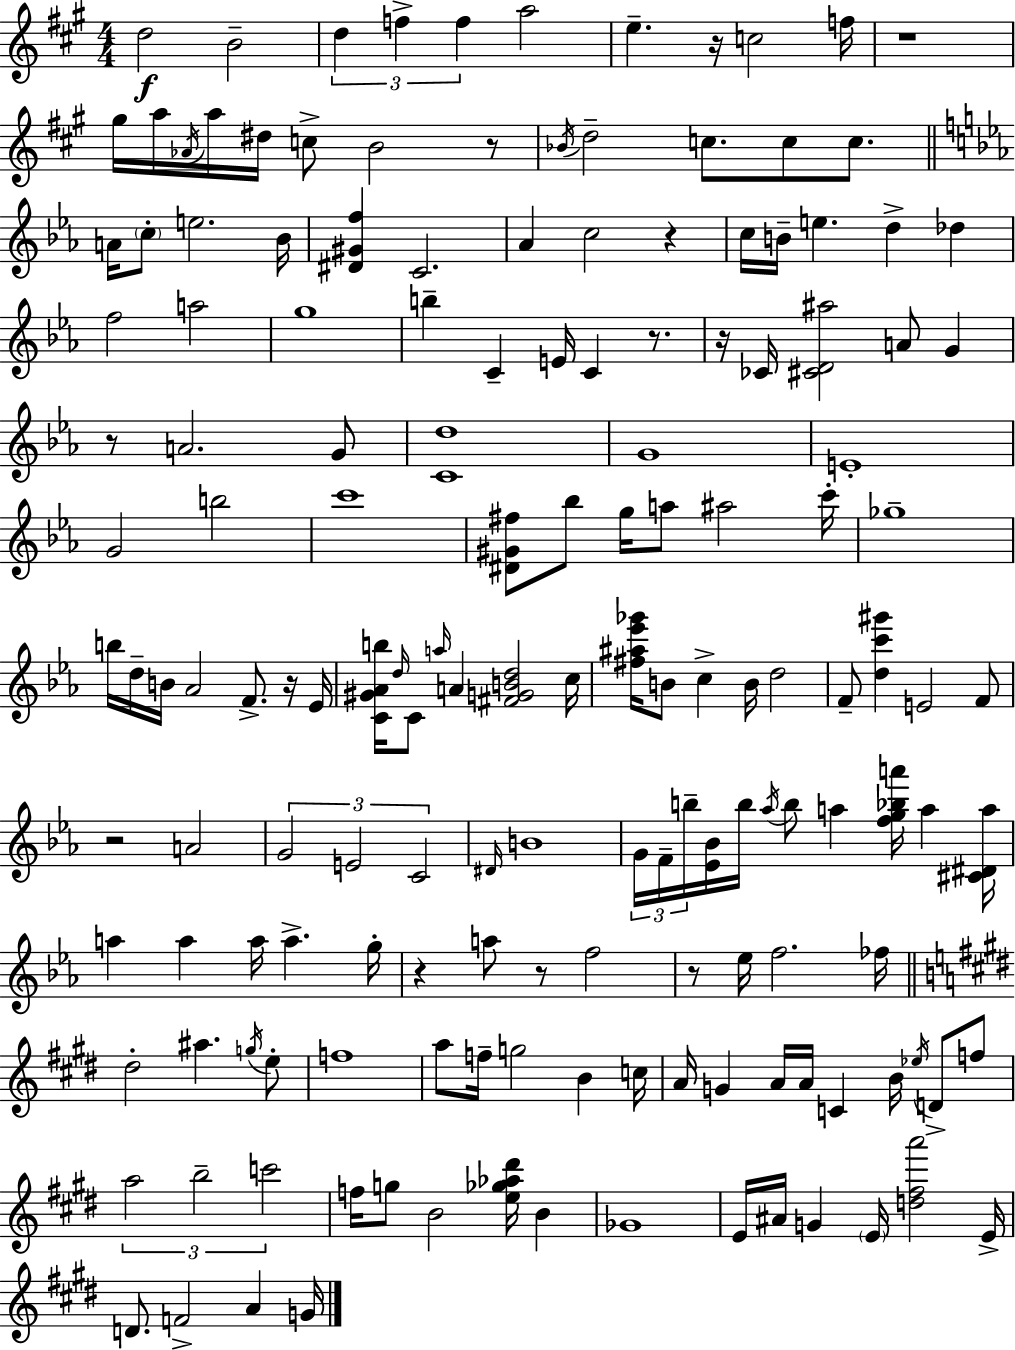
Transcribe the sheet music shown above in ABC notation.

X:1
T:
M:4/4
L:1/8
K:A
!f!d4 !tenuto!B4 | (3d2 !accent!=f2 =f2 a4 | !tenuto!e3 z/2 =c4 =f/2 | z8 |
g/2 a/2 {/_A/2} =a/2 ^d/2 !accent!=c B4 z | {/_B/2} !tenuto!d4 =c3/2 =c =c3/2 ||
K:Eb
=A/2 .c =e6 B/2 | [^D^Gf]2 C6 | A2 c4 z2 | c/2 !tenuto!=B/2 =e3 !accent!d2 _d2 |
f4 =a4 | g8 | !tenuto!=b2 !tenuto!C2 =E/2 C2 z3/2 | z/2 _C/2 [^CD^a]4 =A G2 |
z =A6 G | [Cd]8 | G8 | .=E8 |
G4 =b4 | c'8 | [^D^G^f] b =g/2 =a ^a4 .c'/2 | !tenuto!_g8 |
=b/2 !tenuto!d/2 =B/2 A4 !accent!F3/2 z/2 E/2 | [C^GA=b]/2 {d/2} C {=a/2} =A2 [^F=G=Bd]4 c/2 | [^f^ae'_g']/2 =B !accent!c2 =B/2 d4 | !tenuto!F [dc'^g']2 =E4 F |
z4 =A4 | (3G4 =E4 C4 | {^D/2} =B8 | (3G/2 !tenuto!F/2 !tenuto!=b/2 [E_B]/2 =b/2 {/a/2} =b =a2 [fg_b=a']/2 =a2 [^C^D=a]/2 |
=a2 =a2 =a/2 !accent!=a3 .g/2 | z2 =a z f4 | z e/2 f6 _f/2 ||
K:E
.d4 ^a3 {/=g/2} .e | =f8 | a !tenuto!=f/2 =g4 B2 =c/2 | A/2 =G2 A/2 A/2 =C2 B/2 {/_e/2} !accent!=D =f |
(3a4 !tenuto!b4 =c'4 | =f/2 =g B4 [e_g_ad']/2 B2 | _G8 | E/2 ^A/2 =G2 E/2 [=df=a']4 !accent!E/2 |
=D3/2 !accent!=F4 A2 =G/2 |]